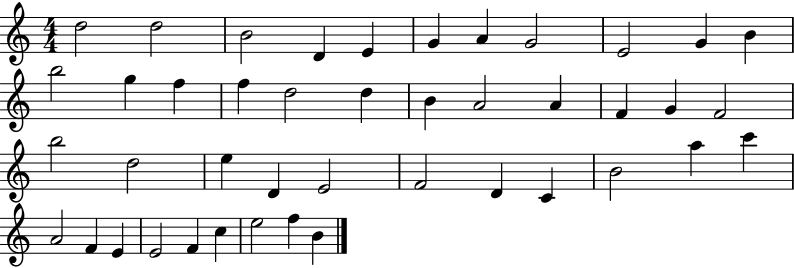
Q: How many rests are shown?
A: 0